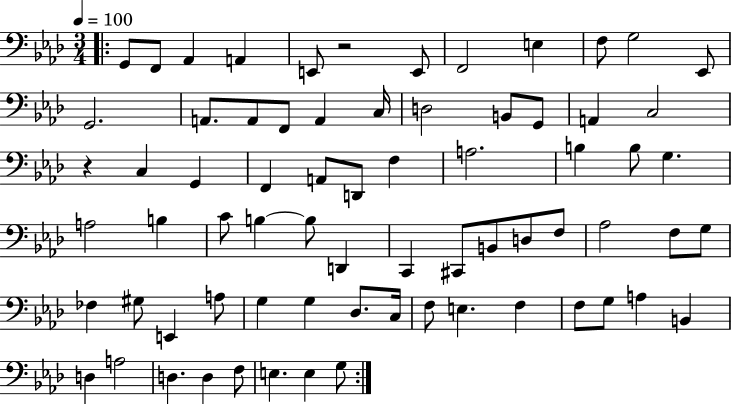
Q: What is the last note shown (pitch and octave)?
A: G3